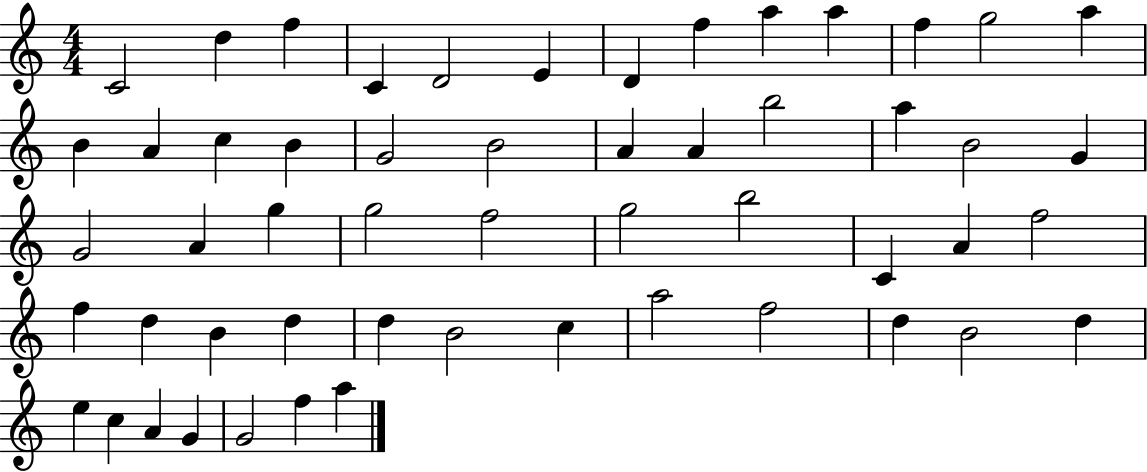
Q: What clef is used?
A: treble